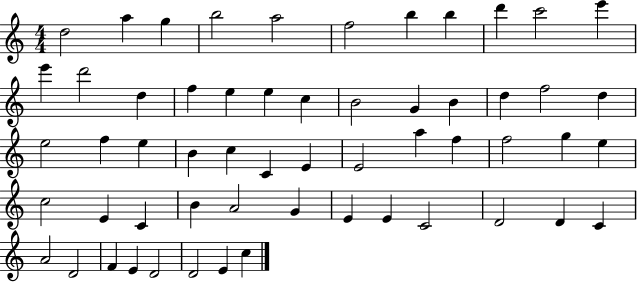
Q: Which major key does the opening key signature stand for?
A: C major